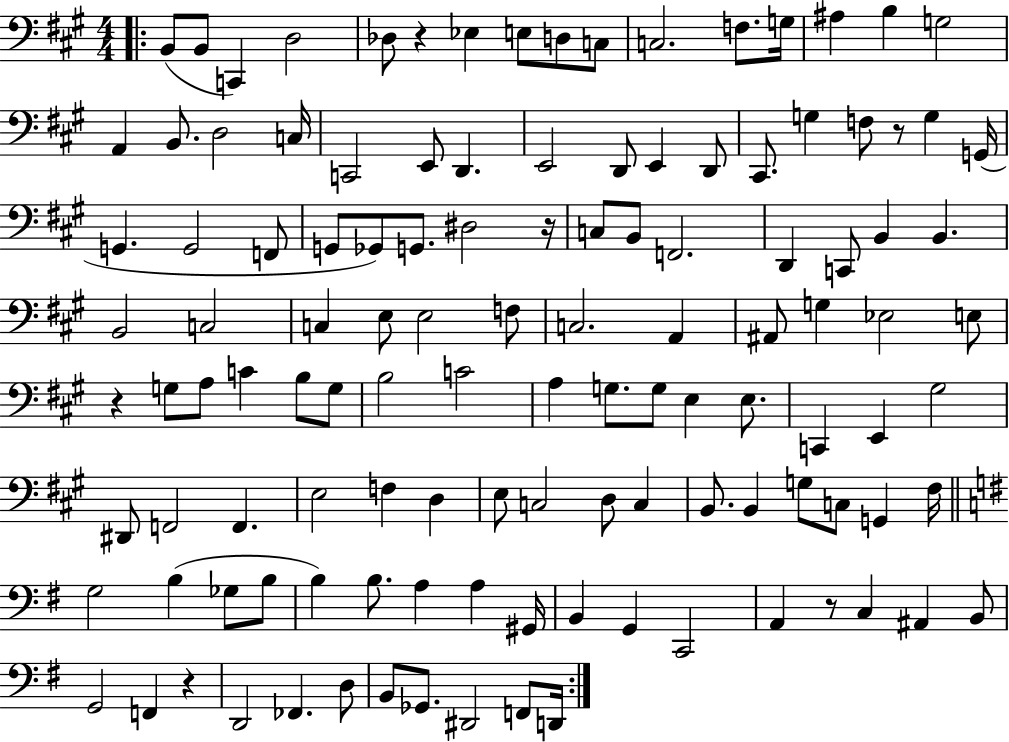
B2/e B2/e C2/q D3/h Db3/e R/q Eb3/q E3/e D3/e C3/e C3/h. F3/e. G3/s A#3/q B3/q G3/h A2/q B2/e. D3/h C3/s C2/h E2/e D2/q. E2/h D2/e E2/q D2/e C#2/e. G3/q F3/e R/e G3/q G2/s G2/q. G2/h F2/e G2/e Gb2/e G2/e. D#3/h R/s C3/e B2/e F2/h. D2/q C2/e B2/q B2/q. B2/h C3/h C3/q E3/e E3/h F3/e C3/h. A2/q A#2/e G3/q Eb3/h E3/e R/q G3/e A3/e C4/q B3/e G3/e B3/h C4/h A3/q G3/e. G3/e E3/q E3/e. C2/q E2/q G#3/h D#2/e F2/h F2/q. E3/h F3/q D3/q E3/e C3/h D3/e C3/q B2/e. B2/q G3/e C3/e G2/q F#3/s G3/h B3/q Gb3/e B3/e B3/q B3/e. A3/q A3/q G#2/s B2/q G2/q C2/h A2/q R/e C3/q A#2/q B2/e G2/h F2/q R/q D2/h Fb2/q. D3/e B2/e Gb2/e. D#2/h F2/e D2/s